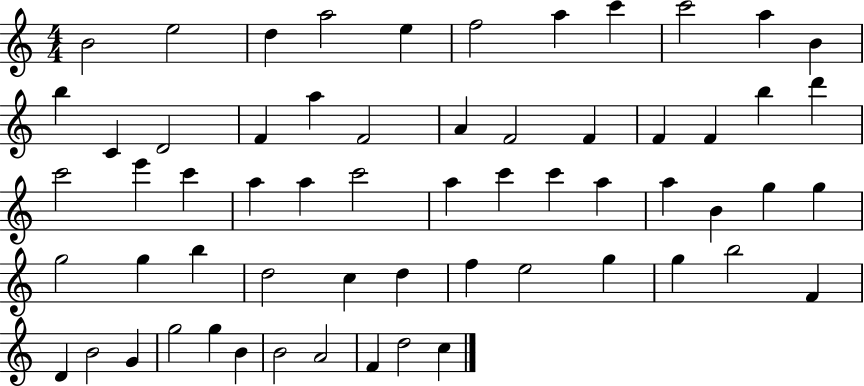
B4/h E5/h D5/q A5/h E5/q F5/h A5/q C6/q C6/h A5/q B4/q B5/q C4/q D4/h F4/q A5/q F4/h A4/q F4/h F4/q F4/q F4/q B5/q D6/q C6/h E6/q C6/q A5/q A5/q C6/h A5/q C6/q C6/q A5/q A5/q B4/q G5/q G5/q G5/h G5/q B5/q D5/h C5/q D5/q F5/q E5/h G5/q G5/q B5/h F4/q D4/q B4/h G4/q G5/h G5/q B4/q B4/h A4/h F4/q D5/h C5/q